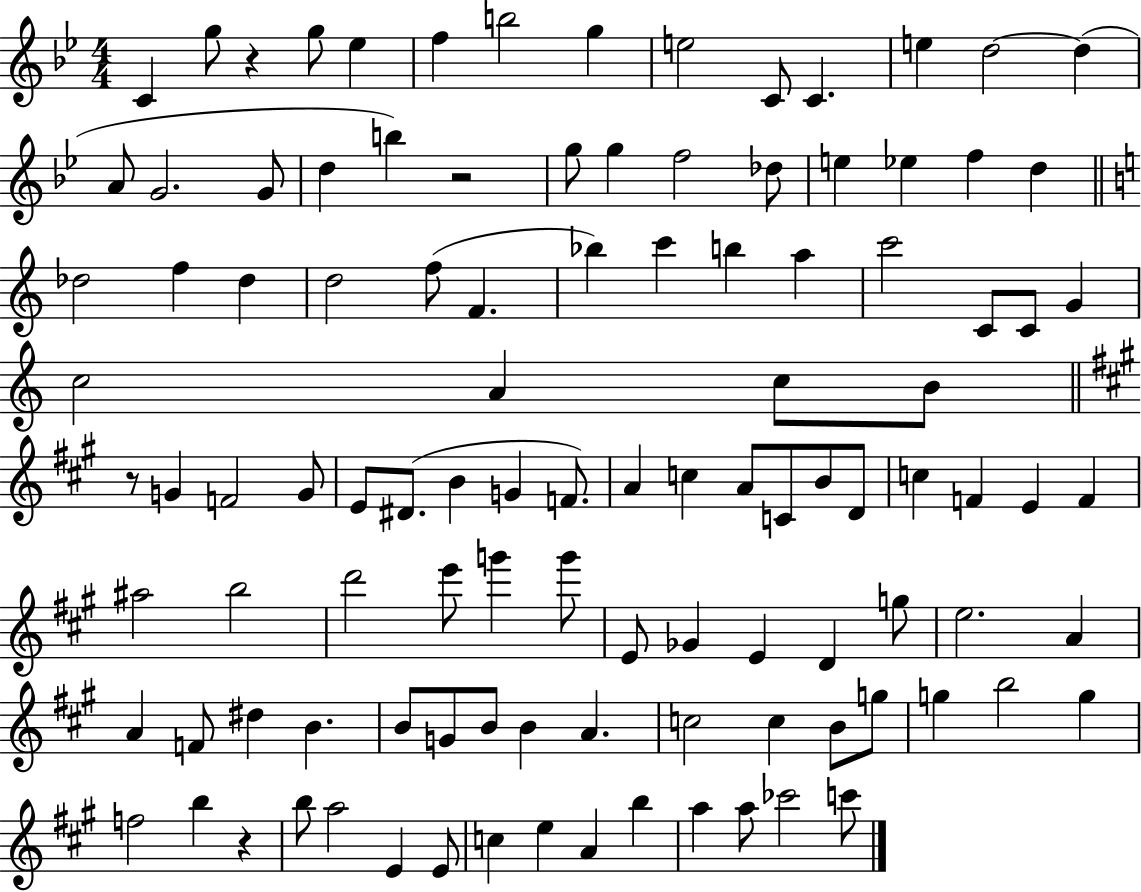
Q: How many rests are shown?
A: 4